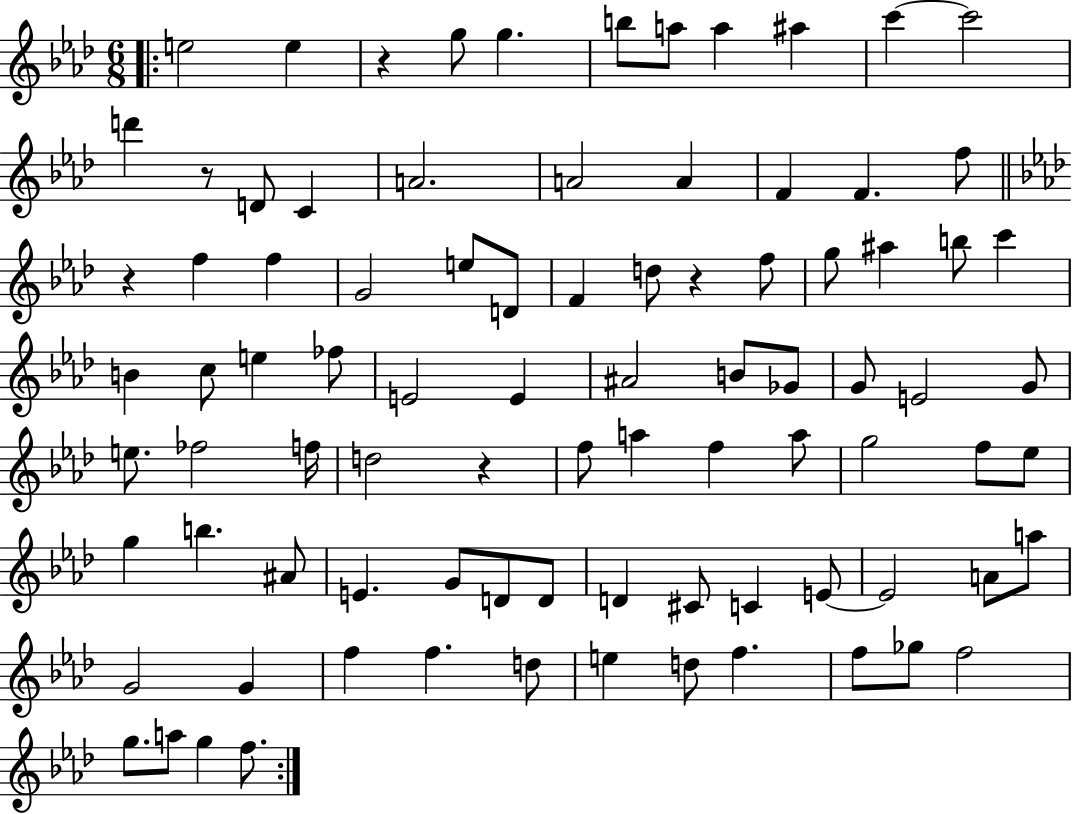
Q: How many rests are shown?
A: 5